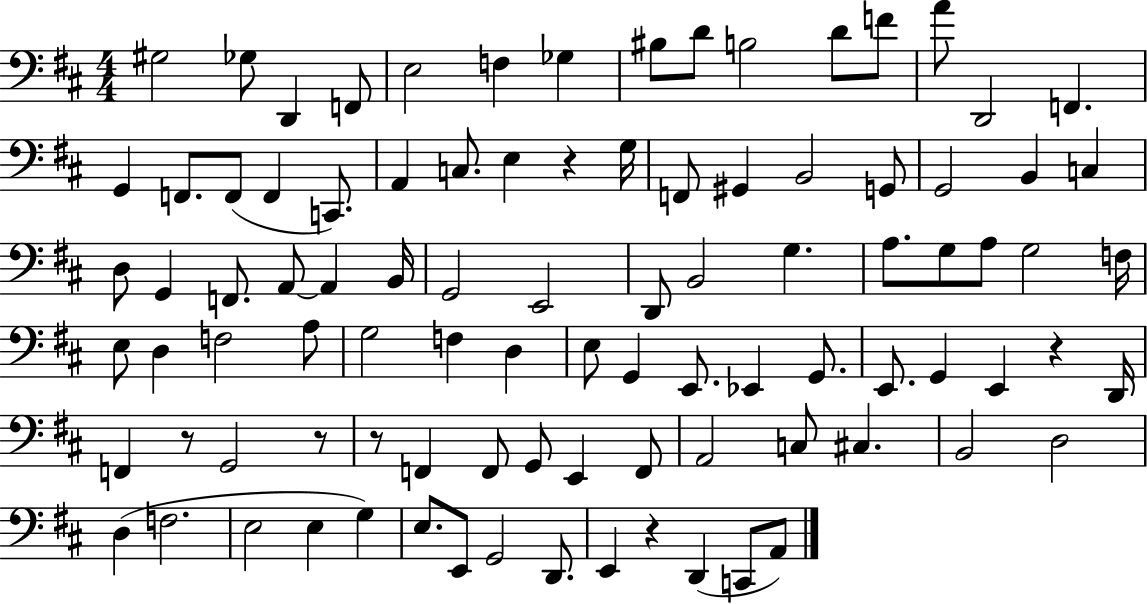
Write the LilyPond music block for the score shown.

{
  \clef bass
  \numericTimeSignature
  \time 4/4
  \key d \major
  gis2 ges8 d,4 f,8 | e2 f4 ges4 | bis8 d'8 b2 d'8 f'8 | a'8 d,2 f,4. | \break g,4 f,8. f,8( f,4 c,8.) | a,4 c8. e4 r4 g16 | f,8 gis,4 b,2 g,8 | g,2 b,4 c4 | \break d8 g,4 f,8. a,8~ a,4 b,16 | g,2 e,2 | d,8 b,2 g4. | a8. g8 a8 g2 f16 | \break e8 d4 f2 a8 | g2 f4 d4 | e8 g,4 e,8. ees,4 g,8. | e,8. g,4 e,4 r4 d,16 | \break f,4 r8 g,2 r8 | r8 f,4 f,8 g,8 e,4 f,8 | a,2 c8 cis4. | b,2 d2 | \break d4( f2. | e2 e4 g4) | e8. e,8 g,2 d,8. | e,4 r4 d,4( c,8 a,8) | \break \bar "|."
}